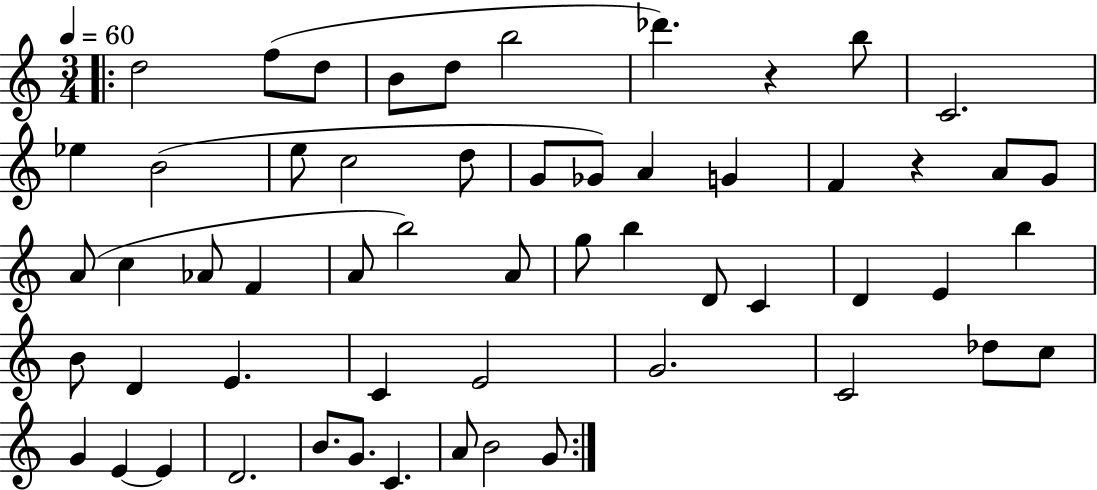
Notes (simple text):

D5/h F5/e D5/e B4/e D5/e B5/h Db6/q. R/q B5/e C4/h. Eb5/q B4/h E5/e C5/h D5/e G4/e Gb4/e A4/q G4/q F4/q R/q A4/e G4/e A4/e C5/q Ab4/e F4/q A4/e B5/h A4/e G5/e B5/q D4/e C4/q D4/q E4/q B5/q B4/e D4/q E4/q. C4/q E4/h G4/h. C4/h Db5/e C5/e G4/q E4/q E4/q D4/h. B4/e. G4/e. C4/q. A4/e B4/h G4/e